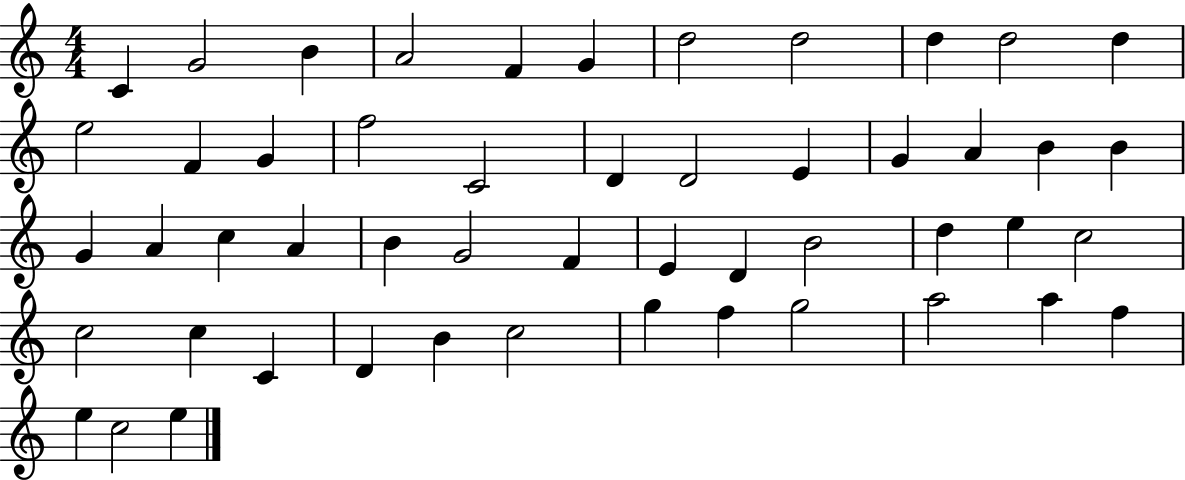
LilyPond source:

{
  \clef treble
  \numericTimeSignature
  \time 4/4
  \key c \major
  c'4 g'2 b'4 | a'2 f'4 g'4 | d''2 d''2 | d''4 d''2 d''4 | \break e''2 f'4 g'4 | f''2 c'2 | d'4 d'2 e'4 | g'4 a'4 b'4 b'4 | \break g'4 a'4 c''4 a'4 | b'4 g'2 f'4 | e'4 d'4 b'2 | d''4 e''4 c''2 | \break c''2 c''4 c'4 | d'4 b'4 c''2 | g''4 f''4 g''2 | a''2 a''4 f''4 | \break e''4 c''2 e''4 | \bar "|."
}